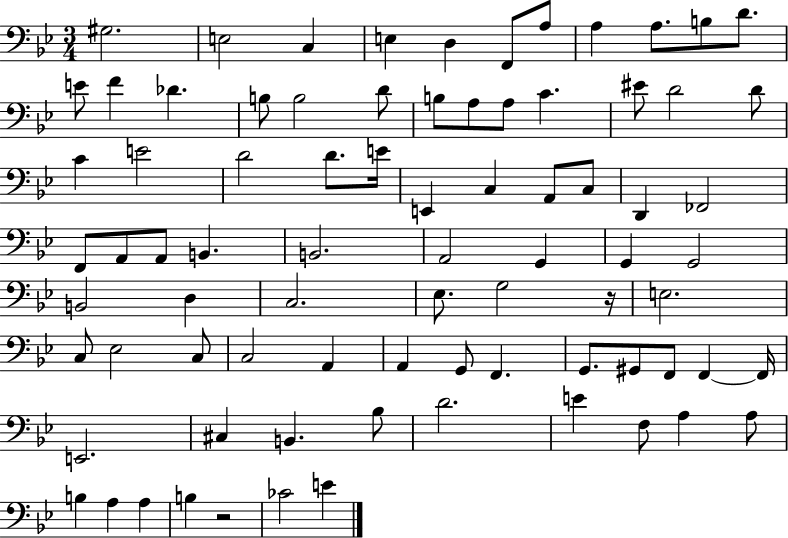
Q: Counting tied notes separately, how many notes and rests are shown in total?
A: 80